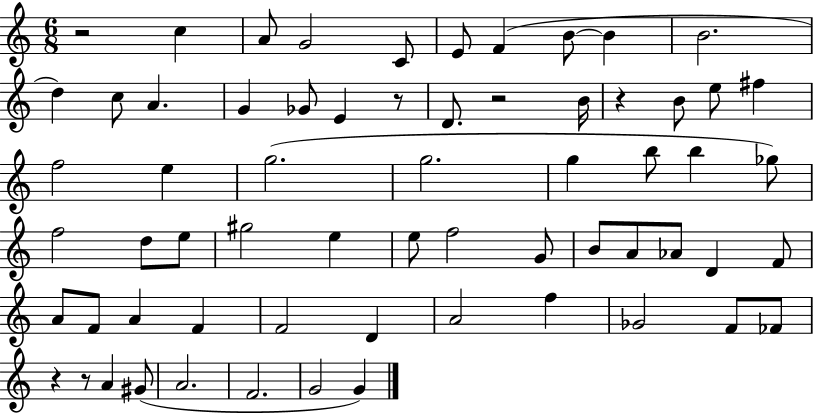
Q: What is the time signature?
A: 6/8